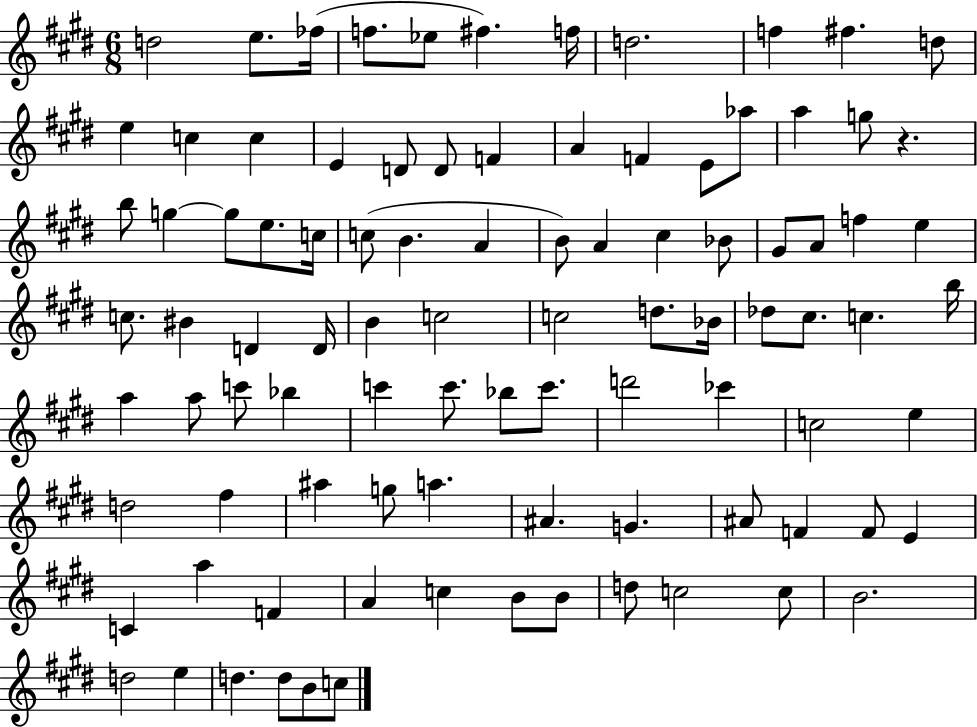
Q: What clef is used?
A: treble